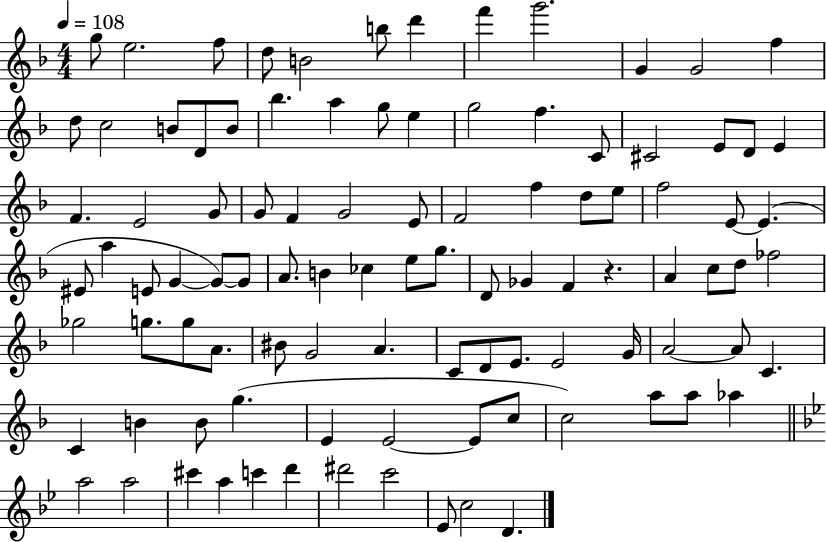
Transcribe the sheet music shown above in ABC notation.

X:1
T:
M:4/4
L:1/8
Q:1/4=108
K:F
g e6 f | d =B4 =b d'2 | f'2 g'6 | G2 G4 f2 |
d c4 =B D =B | b3 a2 g e2 | g4 f3 C | ^C4 E D E2 |
F3 E4 G | G F2 G4 E | F4 f2 d e | f4 E- (E3 |
^E a2 =E G2- G-) G | A3/2 =B2 _c2 e g3/2 | D _G2 F2 z3 | A2 c d _f4 |
_g4 =g3/2 =g A3/2 | ^B G4 A3 | C D E3/2 E4 G/2 | A4- A C3 |
C2 =B2 =B (g3 | E2 E4- E c | c4) a a _a2 ||
K:Bb
a4 a4 | ^c'2 a2 =c'2 d'2 | ^d'4 c'4 | E c4 D3 |]